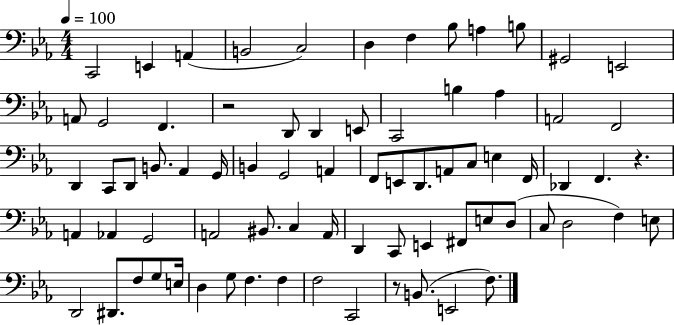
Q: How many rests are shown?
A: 3